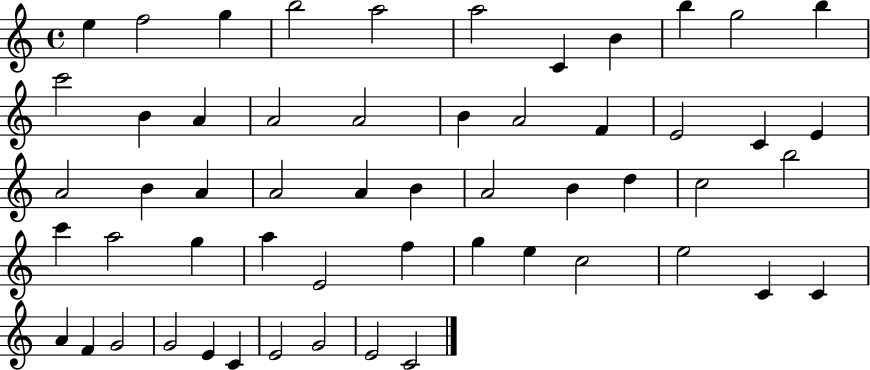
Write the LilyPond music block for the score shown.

{
  \clef treble
  \time 4/4
  \defaultTimeSignature
  \key c \major
  e''4 f''2 g''4 | b''2 a''2 | a''2 c'4 b'4 | b''4 g''2 b''4 | \break c'''2 b'4 a'4 | a'2 a'2 | b'4 a'2 f'4 | e'2 c'4 e'4 | \break a'2 b'4 a'4 | a'2 a'4 b'4 | a'2 b'4 d''4 | c''2 b''2 | \break c'''4 a''2 g''4 | a''4 e'2 f''4 | g''4 e''4 c''2 | e''2 c'4 c'4 | \break a'4 f'4 g'2 | g'2 e'4 c'4 | e'2 g'2 | e'2 c'2 | \break \bar "|."
}